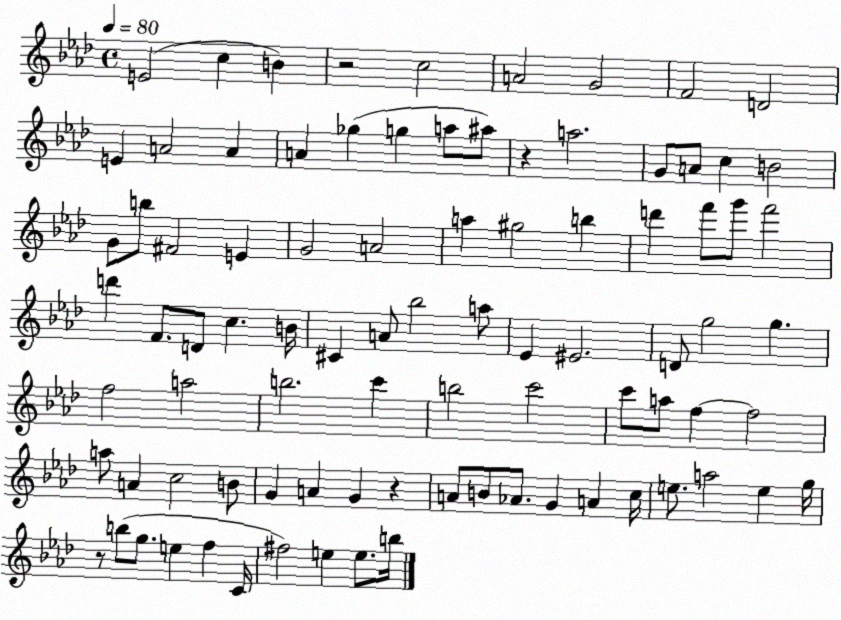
X:1
T:
M:C
L:1/8
Q:1/4=80
K:Ab
(=E4 c2 =B2) | z4 c4 | =A4 G4 | F4 =D4 |
=E2 =A4 =A2 | =A2 (_g2 =g2 =a ^a) | z2 =a6 | G =A c2 =B4 |
G =b ^F4 =E2 | G4 =A4 | =a2 ^g4 =b2 | =d'2 f' g' f'4 |
=d'2 F3/2 =D c3 =B/2 | ^C2 =A b4 =a | E2 ^E6 | =D g4 g3 |
f4 =a4 | =b6 c'2 | =b4 c'4 | c' =a f2- f4 |
=a =A2 c4 =B | G2 =A2 G2 z2 | =A =B _A3/2 G2 =A2 c/2 | =e3/2 =a4 =e2 g/2 |
z (=b g3/2 =e2 f2 C/2 | ^f4) =e2 =e3/2 =b/2 |]